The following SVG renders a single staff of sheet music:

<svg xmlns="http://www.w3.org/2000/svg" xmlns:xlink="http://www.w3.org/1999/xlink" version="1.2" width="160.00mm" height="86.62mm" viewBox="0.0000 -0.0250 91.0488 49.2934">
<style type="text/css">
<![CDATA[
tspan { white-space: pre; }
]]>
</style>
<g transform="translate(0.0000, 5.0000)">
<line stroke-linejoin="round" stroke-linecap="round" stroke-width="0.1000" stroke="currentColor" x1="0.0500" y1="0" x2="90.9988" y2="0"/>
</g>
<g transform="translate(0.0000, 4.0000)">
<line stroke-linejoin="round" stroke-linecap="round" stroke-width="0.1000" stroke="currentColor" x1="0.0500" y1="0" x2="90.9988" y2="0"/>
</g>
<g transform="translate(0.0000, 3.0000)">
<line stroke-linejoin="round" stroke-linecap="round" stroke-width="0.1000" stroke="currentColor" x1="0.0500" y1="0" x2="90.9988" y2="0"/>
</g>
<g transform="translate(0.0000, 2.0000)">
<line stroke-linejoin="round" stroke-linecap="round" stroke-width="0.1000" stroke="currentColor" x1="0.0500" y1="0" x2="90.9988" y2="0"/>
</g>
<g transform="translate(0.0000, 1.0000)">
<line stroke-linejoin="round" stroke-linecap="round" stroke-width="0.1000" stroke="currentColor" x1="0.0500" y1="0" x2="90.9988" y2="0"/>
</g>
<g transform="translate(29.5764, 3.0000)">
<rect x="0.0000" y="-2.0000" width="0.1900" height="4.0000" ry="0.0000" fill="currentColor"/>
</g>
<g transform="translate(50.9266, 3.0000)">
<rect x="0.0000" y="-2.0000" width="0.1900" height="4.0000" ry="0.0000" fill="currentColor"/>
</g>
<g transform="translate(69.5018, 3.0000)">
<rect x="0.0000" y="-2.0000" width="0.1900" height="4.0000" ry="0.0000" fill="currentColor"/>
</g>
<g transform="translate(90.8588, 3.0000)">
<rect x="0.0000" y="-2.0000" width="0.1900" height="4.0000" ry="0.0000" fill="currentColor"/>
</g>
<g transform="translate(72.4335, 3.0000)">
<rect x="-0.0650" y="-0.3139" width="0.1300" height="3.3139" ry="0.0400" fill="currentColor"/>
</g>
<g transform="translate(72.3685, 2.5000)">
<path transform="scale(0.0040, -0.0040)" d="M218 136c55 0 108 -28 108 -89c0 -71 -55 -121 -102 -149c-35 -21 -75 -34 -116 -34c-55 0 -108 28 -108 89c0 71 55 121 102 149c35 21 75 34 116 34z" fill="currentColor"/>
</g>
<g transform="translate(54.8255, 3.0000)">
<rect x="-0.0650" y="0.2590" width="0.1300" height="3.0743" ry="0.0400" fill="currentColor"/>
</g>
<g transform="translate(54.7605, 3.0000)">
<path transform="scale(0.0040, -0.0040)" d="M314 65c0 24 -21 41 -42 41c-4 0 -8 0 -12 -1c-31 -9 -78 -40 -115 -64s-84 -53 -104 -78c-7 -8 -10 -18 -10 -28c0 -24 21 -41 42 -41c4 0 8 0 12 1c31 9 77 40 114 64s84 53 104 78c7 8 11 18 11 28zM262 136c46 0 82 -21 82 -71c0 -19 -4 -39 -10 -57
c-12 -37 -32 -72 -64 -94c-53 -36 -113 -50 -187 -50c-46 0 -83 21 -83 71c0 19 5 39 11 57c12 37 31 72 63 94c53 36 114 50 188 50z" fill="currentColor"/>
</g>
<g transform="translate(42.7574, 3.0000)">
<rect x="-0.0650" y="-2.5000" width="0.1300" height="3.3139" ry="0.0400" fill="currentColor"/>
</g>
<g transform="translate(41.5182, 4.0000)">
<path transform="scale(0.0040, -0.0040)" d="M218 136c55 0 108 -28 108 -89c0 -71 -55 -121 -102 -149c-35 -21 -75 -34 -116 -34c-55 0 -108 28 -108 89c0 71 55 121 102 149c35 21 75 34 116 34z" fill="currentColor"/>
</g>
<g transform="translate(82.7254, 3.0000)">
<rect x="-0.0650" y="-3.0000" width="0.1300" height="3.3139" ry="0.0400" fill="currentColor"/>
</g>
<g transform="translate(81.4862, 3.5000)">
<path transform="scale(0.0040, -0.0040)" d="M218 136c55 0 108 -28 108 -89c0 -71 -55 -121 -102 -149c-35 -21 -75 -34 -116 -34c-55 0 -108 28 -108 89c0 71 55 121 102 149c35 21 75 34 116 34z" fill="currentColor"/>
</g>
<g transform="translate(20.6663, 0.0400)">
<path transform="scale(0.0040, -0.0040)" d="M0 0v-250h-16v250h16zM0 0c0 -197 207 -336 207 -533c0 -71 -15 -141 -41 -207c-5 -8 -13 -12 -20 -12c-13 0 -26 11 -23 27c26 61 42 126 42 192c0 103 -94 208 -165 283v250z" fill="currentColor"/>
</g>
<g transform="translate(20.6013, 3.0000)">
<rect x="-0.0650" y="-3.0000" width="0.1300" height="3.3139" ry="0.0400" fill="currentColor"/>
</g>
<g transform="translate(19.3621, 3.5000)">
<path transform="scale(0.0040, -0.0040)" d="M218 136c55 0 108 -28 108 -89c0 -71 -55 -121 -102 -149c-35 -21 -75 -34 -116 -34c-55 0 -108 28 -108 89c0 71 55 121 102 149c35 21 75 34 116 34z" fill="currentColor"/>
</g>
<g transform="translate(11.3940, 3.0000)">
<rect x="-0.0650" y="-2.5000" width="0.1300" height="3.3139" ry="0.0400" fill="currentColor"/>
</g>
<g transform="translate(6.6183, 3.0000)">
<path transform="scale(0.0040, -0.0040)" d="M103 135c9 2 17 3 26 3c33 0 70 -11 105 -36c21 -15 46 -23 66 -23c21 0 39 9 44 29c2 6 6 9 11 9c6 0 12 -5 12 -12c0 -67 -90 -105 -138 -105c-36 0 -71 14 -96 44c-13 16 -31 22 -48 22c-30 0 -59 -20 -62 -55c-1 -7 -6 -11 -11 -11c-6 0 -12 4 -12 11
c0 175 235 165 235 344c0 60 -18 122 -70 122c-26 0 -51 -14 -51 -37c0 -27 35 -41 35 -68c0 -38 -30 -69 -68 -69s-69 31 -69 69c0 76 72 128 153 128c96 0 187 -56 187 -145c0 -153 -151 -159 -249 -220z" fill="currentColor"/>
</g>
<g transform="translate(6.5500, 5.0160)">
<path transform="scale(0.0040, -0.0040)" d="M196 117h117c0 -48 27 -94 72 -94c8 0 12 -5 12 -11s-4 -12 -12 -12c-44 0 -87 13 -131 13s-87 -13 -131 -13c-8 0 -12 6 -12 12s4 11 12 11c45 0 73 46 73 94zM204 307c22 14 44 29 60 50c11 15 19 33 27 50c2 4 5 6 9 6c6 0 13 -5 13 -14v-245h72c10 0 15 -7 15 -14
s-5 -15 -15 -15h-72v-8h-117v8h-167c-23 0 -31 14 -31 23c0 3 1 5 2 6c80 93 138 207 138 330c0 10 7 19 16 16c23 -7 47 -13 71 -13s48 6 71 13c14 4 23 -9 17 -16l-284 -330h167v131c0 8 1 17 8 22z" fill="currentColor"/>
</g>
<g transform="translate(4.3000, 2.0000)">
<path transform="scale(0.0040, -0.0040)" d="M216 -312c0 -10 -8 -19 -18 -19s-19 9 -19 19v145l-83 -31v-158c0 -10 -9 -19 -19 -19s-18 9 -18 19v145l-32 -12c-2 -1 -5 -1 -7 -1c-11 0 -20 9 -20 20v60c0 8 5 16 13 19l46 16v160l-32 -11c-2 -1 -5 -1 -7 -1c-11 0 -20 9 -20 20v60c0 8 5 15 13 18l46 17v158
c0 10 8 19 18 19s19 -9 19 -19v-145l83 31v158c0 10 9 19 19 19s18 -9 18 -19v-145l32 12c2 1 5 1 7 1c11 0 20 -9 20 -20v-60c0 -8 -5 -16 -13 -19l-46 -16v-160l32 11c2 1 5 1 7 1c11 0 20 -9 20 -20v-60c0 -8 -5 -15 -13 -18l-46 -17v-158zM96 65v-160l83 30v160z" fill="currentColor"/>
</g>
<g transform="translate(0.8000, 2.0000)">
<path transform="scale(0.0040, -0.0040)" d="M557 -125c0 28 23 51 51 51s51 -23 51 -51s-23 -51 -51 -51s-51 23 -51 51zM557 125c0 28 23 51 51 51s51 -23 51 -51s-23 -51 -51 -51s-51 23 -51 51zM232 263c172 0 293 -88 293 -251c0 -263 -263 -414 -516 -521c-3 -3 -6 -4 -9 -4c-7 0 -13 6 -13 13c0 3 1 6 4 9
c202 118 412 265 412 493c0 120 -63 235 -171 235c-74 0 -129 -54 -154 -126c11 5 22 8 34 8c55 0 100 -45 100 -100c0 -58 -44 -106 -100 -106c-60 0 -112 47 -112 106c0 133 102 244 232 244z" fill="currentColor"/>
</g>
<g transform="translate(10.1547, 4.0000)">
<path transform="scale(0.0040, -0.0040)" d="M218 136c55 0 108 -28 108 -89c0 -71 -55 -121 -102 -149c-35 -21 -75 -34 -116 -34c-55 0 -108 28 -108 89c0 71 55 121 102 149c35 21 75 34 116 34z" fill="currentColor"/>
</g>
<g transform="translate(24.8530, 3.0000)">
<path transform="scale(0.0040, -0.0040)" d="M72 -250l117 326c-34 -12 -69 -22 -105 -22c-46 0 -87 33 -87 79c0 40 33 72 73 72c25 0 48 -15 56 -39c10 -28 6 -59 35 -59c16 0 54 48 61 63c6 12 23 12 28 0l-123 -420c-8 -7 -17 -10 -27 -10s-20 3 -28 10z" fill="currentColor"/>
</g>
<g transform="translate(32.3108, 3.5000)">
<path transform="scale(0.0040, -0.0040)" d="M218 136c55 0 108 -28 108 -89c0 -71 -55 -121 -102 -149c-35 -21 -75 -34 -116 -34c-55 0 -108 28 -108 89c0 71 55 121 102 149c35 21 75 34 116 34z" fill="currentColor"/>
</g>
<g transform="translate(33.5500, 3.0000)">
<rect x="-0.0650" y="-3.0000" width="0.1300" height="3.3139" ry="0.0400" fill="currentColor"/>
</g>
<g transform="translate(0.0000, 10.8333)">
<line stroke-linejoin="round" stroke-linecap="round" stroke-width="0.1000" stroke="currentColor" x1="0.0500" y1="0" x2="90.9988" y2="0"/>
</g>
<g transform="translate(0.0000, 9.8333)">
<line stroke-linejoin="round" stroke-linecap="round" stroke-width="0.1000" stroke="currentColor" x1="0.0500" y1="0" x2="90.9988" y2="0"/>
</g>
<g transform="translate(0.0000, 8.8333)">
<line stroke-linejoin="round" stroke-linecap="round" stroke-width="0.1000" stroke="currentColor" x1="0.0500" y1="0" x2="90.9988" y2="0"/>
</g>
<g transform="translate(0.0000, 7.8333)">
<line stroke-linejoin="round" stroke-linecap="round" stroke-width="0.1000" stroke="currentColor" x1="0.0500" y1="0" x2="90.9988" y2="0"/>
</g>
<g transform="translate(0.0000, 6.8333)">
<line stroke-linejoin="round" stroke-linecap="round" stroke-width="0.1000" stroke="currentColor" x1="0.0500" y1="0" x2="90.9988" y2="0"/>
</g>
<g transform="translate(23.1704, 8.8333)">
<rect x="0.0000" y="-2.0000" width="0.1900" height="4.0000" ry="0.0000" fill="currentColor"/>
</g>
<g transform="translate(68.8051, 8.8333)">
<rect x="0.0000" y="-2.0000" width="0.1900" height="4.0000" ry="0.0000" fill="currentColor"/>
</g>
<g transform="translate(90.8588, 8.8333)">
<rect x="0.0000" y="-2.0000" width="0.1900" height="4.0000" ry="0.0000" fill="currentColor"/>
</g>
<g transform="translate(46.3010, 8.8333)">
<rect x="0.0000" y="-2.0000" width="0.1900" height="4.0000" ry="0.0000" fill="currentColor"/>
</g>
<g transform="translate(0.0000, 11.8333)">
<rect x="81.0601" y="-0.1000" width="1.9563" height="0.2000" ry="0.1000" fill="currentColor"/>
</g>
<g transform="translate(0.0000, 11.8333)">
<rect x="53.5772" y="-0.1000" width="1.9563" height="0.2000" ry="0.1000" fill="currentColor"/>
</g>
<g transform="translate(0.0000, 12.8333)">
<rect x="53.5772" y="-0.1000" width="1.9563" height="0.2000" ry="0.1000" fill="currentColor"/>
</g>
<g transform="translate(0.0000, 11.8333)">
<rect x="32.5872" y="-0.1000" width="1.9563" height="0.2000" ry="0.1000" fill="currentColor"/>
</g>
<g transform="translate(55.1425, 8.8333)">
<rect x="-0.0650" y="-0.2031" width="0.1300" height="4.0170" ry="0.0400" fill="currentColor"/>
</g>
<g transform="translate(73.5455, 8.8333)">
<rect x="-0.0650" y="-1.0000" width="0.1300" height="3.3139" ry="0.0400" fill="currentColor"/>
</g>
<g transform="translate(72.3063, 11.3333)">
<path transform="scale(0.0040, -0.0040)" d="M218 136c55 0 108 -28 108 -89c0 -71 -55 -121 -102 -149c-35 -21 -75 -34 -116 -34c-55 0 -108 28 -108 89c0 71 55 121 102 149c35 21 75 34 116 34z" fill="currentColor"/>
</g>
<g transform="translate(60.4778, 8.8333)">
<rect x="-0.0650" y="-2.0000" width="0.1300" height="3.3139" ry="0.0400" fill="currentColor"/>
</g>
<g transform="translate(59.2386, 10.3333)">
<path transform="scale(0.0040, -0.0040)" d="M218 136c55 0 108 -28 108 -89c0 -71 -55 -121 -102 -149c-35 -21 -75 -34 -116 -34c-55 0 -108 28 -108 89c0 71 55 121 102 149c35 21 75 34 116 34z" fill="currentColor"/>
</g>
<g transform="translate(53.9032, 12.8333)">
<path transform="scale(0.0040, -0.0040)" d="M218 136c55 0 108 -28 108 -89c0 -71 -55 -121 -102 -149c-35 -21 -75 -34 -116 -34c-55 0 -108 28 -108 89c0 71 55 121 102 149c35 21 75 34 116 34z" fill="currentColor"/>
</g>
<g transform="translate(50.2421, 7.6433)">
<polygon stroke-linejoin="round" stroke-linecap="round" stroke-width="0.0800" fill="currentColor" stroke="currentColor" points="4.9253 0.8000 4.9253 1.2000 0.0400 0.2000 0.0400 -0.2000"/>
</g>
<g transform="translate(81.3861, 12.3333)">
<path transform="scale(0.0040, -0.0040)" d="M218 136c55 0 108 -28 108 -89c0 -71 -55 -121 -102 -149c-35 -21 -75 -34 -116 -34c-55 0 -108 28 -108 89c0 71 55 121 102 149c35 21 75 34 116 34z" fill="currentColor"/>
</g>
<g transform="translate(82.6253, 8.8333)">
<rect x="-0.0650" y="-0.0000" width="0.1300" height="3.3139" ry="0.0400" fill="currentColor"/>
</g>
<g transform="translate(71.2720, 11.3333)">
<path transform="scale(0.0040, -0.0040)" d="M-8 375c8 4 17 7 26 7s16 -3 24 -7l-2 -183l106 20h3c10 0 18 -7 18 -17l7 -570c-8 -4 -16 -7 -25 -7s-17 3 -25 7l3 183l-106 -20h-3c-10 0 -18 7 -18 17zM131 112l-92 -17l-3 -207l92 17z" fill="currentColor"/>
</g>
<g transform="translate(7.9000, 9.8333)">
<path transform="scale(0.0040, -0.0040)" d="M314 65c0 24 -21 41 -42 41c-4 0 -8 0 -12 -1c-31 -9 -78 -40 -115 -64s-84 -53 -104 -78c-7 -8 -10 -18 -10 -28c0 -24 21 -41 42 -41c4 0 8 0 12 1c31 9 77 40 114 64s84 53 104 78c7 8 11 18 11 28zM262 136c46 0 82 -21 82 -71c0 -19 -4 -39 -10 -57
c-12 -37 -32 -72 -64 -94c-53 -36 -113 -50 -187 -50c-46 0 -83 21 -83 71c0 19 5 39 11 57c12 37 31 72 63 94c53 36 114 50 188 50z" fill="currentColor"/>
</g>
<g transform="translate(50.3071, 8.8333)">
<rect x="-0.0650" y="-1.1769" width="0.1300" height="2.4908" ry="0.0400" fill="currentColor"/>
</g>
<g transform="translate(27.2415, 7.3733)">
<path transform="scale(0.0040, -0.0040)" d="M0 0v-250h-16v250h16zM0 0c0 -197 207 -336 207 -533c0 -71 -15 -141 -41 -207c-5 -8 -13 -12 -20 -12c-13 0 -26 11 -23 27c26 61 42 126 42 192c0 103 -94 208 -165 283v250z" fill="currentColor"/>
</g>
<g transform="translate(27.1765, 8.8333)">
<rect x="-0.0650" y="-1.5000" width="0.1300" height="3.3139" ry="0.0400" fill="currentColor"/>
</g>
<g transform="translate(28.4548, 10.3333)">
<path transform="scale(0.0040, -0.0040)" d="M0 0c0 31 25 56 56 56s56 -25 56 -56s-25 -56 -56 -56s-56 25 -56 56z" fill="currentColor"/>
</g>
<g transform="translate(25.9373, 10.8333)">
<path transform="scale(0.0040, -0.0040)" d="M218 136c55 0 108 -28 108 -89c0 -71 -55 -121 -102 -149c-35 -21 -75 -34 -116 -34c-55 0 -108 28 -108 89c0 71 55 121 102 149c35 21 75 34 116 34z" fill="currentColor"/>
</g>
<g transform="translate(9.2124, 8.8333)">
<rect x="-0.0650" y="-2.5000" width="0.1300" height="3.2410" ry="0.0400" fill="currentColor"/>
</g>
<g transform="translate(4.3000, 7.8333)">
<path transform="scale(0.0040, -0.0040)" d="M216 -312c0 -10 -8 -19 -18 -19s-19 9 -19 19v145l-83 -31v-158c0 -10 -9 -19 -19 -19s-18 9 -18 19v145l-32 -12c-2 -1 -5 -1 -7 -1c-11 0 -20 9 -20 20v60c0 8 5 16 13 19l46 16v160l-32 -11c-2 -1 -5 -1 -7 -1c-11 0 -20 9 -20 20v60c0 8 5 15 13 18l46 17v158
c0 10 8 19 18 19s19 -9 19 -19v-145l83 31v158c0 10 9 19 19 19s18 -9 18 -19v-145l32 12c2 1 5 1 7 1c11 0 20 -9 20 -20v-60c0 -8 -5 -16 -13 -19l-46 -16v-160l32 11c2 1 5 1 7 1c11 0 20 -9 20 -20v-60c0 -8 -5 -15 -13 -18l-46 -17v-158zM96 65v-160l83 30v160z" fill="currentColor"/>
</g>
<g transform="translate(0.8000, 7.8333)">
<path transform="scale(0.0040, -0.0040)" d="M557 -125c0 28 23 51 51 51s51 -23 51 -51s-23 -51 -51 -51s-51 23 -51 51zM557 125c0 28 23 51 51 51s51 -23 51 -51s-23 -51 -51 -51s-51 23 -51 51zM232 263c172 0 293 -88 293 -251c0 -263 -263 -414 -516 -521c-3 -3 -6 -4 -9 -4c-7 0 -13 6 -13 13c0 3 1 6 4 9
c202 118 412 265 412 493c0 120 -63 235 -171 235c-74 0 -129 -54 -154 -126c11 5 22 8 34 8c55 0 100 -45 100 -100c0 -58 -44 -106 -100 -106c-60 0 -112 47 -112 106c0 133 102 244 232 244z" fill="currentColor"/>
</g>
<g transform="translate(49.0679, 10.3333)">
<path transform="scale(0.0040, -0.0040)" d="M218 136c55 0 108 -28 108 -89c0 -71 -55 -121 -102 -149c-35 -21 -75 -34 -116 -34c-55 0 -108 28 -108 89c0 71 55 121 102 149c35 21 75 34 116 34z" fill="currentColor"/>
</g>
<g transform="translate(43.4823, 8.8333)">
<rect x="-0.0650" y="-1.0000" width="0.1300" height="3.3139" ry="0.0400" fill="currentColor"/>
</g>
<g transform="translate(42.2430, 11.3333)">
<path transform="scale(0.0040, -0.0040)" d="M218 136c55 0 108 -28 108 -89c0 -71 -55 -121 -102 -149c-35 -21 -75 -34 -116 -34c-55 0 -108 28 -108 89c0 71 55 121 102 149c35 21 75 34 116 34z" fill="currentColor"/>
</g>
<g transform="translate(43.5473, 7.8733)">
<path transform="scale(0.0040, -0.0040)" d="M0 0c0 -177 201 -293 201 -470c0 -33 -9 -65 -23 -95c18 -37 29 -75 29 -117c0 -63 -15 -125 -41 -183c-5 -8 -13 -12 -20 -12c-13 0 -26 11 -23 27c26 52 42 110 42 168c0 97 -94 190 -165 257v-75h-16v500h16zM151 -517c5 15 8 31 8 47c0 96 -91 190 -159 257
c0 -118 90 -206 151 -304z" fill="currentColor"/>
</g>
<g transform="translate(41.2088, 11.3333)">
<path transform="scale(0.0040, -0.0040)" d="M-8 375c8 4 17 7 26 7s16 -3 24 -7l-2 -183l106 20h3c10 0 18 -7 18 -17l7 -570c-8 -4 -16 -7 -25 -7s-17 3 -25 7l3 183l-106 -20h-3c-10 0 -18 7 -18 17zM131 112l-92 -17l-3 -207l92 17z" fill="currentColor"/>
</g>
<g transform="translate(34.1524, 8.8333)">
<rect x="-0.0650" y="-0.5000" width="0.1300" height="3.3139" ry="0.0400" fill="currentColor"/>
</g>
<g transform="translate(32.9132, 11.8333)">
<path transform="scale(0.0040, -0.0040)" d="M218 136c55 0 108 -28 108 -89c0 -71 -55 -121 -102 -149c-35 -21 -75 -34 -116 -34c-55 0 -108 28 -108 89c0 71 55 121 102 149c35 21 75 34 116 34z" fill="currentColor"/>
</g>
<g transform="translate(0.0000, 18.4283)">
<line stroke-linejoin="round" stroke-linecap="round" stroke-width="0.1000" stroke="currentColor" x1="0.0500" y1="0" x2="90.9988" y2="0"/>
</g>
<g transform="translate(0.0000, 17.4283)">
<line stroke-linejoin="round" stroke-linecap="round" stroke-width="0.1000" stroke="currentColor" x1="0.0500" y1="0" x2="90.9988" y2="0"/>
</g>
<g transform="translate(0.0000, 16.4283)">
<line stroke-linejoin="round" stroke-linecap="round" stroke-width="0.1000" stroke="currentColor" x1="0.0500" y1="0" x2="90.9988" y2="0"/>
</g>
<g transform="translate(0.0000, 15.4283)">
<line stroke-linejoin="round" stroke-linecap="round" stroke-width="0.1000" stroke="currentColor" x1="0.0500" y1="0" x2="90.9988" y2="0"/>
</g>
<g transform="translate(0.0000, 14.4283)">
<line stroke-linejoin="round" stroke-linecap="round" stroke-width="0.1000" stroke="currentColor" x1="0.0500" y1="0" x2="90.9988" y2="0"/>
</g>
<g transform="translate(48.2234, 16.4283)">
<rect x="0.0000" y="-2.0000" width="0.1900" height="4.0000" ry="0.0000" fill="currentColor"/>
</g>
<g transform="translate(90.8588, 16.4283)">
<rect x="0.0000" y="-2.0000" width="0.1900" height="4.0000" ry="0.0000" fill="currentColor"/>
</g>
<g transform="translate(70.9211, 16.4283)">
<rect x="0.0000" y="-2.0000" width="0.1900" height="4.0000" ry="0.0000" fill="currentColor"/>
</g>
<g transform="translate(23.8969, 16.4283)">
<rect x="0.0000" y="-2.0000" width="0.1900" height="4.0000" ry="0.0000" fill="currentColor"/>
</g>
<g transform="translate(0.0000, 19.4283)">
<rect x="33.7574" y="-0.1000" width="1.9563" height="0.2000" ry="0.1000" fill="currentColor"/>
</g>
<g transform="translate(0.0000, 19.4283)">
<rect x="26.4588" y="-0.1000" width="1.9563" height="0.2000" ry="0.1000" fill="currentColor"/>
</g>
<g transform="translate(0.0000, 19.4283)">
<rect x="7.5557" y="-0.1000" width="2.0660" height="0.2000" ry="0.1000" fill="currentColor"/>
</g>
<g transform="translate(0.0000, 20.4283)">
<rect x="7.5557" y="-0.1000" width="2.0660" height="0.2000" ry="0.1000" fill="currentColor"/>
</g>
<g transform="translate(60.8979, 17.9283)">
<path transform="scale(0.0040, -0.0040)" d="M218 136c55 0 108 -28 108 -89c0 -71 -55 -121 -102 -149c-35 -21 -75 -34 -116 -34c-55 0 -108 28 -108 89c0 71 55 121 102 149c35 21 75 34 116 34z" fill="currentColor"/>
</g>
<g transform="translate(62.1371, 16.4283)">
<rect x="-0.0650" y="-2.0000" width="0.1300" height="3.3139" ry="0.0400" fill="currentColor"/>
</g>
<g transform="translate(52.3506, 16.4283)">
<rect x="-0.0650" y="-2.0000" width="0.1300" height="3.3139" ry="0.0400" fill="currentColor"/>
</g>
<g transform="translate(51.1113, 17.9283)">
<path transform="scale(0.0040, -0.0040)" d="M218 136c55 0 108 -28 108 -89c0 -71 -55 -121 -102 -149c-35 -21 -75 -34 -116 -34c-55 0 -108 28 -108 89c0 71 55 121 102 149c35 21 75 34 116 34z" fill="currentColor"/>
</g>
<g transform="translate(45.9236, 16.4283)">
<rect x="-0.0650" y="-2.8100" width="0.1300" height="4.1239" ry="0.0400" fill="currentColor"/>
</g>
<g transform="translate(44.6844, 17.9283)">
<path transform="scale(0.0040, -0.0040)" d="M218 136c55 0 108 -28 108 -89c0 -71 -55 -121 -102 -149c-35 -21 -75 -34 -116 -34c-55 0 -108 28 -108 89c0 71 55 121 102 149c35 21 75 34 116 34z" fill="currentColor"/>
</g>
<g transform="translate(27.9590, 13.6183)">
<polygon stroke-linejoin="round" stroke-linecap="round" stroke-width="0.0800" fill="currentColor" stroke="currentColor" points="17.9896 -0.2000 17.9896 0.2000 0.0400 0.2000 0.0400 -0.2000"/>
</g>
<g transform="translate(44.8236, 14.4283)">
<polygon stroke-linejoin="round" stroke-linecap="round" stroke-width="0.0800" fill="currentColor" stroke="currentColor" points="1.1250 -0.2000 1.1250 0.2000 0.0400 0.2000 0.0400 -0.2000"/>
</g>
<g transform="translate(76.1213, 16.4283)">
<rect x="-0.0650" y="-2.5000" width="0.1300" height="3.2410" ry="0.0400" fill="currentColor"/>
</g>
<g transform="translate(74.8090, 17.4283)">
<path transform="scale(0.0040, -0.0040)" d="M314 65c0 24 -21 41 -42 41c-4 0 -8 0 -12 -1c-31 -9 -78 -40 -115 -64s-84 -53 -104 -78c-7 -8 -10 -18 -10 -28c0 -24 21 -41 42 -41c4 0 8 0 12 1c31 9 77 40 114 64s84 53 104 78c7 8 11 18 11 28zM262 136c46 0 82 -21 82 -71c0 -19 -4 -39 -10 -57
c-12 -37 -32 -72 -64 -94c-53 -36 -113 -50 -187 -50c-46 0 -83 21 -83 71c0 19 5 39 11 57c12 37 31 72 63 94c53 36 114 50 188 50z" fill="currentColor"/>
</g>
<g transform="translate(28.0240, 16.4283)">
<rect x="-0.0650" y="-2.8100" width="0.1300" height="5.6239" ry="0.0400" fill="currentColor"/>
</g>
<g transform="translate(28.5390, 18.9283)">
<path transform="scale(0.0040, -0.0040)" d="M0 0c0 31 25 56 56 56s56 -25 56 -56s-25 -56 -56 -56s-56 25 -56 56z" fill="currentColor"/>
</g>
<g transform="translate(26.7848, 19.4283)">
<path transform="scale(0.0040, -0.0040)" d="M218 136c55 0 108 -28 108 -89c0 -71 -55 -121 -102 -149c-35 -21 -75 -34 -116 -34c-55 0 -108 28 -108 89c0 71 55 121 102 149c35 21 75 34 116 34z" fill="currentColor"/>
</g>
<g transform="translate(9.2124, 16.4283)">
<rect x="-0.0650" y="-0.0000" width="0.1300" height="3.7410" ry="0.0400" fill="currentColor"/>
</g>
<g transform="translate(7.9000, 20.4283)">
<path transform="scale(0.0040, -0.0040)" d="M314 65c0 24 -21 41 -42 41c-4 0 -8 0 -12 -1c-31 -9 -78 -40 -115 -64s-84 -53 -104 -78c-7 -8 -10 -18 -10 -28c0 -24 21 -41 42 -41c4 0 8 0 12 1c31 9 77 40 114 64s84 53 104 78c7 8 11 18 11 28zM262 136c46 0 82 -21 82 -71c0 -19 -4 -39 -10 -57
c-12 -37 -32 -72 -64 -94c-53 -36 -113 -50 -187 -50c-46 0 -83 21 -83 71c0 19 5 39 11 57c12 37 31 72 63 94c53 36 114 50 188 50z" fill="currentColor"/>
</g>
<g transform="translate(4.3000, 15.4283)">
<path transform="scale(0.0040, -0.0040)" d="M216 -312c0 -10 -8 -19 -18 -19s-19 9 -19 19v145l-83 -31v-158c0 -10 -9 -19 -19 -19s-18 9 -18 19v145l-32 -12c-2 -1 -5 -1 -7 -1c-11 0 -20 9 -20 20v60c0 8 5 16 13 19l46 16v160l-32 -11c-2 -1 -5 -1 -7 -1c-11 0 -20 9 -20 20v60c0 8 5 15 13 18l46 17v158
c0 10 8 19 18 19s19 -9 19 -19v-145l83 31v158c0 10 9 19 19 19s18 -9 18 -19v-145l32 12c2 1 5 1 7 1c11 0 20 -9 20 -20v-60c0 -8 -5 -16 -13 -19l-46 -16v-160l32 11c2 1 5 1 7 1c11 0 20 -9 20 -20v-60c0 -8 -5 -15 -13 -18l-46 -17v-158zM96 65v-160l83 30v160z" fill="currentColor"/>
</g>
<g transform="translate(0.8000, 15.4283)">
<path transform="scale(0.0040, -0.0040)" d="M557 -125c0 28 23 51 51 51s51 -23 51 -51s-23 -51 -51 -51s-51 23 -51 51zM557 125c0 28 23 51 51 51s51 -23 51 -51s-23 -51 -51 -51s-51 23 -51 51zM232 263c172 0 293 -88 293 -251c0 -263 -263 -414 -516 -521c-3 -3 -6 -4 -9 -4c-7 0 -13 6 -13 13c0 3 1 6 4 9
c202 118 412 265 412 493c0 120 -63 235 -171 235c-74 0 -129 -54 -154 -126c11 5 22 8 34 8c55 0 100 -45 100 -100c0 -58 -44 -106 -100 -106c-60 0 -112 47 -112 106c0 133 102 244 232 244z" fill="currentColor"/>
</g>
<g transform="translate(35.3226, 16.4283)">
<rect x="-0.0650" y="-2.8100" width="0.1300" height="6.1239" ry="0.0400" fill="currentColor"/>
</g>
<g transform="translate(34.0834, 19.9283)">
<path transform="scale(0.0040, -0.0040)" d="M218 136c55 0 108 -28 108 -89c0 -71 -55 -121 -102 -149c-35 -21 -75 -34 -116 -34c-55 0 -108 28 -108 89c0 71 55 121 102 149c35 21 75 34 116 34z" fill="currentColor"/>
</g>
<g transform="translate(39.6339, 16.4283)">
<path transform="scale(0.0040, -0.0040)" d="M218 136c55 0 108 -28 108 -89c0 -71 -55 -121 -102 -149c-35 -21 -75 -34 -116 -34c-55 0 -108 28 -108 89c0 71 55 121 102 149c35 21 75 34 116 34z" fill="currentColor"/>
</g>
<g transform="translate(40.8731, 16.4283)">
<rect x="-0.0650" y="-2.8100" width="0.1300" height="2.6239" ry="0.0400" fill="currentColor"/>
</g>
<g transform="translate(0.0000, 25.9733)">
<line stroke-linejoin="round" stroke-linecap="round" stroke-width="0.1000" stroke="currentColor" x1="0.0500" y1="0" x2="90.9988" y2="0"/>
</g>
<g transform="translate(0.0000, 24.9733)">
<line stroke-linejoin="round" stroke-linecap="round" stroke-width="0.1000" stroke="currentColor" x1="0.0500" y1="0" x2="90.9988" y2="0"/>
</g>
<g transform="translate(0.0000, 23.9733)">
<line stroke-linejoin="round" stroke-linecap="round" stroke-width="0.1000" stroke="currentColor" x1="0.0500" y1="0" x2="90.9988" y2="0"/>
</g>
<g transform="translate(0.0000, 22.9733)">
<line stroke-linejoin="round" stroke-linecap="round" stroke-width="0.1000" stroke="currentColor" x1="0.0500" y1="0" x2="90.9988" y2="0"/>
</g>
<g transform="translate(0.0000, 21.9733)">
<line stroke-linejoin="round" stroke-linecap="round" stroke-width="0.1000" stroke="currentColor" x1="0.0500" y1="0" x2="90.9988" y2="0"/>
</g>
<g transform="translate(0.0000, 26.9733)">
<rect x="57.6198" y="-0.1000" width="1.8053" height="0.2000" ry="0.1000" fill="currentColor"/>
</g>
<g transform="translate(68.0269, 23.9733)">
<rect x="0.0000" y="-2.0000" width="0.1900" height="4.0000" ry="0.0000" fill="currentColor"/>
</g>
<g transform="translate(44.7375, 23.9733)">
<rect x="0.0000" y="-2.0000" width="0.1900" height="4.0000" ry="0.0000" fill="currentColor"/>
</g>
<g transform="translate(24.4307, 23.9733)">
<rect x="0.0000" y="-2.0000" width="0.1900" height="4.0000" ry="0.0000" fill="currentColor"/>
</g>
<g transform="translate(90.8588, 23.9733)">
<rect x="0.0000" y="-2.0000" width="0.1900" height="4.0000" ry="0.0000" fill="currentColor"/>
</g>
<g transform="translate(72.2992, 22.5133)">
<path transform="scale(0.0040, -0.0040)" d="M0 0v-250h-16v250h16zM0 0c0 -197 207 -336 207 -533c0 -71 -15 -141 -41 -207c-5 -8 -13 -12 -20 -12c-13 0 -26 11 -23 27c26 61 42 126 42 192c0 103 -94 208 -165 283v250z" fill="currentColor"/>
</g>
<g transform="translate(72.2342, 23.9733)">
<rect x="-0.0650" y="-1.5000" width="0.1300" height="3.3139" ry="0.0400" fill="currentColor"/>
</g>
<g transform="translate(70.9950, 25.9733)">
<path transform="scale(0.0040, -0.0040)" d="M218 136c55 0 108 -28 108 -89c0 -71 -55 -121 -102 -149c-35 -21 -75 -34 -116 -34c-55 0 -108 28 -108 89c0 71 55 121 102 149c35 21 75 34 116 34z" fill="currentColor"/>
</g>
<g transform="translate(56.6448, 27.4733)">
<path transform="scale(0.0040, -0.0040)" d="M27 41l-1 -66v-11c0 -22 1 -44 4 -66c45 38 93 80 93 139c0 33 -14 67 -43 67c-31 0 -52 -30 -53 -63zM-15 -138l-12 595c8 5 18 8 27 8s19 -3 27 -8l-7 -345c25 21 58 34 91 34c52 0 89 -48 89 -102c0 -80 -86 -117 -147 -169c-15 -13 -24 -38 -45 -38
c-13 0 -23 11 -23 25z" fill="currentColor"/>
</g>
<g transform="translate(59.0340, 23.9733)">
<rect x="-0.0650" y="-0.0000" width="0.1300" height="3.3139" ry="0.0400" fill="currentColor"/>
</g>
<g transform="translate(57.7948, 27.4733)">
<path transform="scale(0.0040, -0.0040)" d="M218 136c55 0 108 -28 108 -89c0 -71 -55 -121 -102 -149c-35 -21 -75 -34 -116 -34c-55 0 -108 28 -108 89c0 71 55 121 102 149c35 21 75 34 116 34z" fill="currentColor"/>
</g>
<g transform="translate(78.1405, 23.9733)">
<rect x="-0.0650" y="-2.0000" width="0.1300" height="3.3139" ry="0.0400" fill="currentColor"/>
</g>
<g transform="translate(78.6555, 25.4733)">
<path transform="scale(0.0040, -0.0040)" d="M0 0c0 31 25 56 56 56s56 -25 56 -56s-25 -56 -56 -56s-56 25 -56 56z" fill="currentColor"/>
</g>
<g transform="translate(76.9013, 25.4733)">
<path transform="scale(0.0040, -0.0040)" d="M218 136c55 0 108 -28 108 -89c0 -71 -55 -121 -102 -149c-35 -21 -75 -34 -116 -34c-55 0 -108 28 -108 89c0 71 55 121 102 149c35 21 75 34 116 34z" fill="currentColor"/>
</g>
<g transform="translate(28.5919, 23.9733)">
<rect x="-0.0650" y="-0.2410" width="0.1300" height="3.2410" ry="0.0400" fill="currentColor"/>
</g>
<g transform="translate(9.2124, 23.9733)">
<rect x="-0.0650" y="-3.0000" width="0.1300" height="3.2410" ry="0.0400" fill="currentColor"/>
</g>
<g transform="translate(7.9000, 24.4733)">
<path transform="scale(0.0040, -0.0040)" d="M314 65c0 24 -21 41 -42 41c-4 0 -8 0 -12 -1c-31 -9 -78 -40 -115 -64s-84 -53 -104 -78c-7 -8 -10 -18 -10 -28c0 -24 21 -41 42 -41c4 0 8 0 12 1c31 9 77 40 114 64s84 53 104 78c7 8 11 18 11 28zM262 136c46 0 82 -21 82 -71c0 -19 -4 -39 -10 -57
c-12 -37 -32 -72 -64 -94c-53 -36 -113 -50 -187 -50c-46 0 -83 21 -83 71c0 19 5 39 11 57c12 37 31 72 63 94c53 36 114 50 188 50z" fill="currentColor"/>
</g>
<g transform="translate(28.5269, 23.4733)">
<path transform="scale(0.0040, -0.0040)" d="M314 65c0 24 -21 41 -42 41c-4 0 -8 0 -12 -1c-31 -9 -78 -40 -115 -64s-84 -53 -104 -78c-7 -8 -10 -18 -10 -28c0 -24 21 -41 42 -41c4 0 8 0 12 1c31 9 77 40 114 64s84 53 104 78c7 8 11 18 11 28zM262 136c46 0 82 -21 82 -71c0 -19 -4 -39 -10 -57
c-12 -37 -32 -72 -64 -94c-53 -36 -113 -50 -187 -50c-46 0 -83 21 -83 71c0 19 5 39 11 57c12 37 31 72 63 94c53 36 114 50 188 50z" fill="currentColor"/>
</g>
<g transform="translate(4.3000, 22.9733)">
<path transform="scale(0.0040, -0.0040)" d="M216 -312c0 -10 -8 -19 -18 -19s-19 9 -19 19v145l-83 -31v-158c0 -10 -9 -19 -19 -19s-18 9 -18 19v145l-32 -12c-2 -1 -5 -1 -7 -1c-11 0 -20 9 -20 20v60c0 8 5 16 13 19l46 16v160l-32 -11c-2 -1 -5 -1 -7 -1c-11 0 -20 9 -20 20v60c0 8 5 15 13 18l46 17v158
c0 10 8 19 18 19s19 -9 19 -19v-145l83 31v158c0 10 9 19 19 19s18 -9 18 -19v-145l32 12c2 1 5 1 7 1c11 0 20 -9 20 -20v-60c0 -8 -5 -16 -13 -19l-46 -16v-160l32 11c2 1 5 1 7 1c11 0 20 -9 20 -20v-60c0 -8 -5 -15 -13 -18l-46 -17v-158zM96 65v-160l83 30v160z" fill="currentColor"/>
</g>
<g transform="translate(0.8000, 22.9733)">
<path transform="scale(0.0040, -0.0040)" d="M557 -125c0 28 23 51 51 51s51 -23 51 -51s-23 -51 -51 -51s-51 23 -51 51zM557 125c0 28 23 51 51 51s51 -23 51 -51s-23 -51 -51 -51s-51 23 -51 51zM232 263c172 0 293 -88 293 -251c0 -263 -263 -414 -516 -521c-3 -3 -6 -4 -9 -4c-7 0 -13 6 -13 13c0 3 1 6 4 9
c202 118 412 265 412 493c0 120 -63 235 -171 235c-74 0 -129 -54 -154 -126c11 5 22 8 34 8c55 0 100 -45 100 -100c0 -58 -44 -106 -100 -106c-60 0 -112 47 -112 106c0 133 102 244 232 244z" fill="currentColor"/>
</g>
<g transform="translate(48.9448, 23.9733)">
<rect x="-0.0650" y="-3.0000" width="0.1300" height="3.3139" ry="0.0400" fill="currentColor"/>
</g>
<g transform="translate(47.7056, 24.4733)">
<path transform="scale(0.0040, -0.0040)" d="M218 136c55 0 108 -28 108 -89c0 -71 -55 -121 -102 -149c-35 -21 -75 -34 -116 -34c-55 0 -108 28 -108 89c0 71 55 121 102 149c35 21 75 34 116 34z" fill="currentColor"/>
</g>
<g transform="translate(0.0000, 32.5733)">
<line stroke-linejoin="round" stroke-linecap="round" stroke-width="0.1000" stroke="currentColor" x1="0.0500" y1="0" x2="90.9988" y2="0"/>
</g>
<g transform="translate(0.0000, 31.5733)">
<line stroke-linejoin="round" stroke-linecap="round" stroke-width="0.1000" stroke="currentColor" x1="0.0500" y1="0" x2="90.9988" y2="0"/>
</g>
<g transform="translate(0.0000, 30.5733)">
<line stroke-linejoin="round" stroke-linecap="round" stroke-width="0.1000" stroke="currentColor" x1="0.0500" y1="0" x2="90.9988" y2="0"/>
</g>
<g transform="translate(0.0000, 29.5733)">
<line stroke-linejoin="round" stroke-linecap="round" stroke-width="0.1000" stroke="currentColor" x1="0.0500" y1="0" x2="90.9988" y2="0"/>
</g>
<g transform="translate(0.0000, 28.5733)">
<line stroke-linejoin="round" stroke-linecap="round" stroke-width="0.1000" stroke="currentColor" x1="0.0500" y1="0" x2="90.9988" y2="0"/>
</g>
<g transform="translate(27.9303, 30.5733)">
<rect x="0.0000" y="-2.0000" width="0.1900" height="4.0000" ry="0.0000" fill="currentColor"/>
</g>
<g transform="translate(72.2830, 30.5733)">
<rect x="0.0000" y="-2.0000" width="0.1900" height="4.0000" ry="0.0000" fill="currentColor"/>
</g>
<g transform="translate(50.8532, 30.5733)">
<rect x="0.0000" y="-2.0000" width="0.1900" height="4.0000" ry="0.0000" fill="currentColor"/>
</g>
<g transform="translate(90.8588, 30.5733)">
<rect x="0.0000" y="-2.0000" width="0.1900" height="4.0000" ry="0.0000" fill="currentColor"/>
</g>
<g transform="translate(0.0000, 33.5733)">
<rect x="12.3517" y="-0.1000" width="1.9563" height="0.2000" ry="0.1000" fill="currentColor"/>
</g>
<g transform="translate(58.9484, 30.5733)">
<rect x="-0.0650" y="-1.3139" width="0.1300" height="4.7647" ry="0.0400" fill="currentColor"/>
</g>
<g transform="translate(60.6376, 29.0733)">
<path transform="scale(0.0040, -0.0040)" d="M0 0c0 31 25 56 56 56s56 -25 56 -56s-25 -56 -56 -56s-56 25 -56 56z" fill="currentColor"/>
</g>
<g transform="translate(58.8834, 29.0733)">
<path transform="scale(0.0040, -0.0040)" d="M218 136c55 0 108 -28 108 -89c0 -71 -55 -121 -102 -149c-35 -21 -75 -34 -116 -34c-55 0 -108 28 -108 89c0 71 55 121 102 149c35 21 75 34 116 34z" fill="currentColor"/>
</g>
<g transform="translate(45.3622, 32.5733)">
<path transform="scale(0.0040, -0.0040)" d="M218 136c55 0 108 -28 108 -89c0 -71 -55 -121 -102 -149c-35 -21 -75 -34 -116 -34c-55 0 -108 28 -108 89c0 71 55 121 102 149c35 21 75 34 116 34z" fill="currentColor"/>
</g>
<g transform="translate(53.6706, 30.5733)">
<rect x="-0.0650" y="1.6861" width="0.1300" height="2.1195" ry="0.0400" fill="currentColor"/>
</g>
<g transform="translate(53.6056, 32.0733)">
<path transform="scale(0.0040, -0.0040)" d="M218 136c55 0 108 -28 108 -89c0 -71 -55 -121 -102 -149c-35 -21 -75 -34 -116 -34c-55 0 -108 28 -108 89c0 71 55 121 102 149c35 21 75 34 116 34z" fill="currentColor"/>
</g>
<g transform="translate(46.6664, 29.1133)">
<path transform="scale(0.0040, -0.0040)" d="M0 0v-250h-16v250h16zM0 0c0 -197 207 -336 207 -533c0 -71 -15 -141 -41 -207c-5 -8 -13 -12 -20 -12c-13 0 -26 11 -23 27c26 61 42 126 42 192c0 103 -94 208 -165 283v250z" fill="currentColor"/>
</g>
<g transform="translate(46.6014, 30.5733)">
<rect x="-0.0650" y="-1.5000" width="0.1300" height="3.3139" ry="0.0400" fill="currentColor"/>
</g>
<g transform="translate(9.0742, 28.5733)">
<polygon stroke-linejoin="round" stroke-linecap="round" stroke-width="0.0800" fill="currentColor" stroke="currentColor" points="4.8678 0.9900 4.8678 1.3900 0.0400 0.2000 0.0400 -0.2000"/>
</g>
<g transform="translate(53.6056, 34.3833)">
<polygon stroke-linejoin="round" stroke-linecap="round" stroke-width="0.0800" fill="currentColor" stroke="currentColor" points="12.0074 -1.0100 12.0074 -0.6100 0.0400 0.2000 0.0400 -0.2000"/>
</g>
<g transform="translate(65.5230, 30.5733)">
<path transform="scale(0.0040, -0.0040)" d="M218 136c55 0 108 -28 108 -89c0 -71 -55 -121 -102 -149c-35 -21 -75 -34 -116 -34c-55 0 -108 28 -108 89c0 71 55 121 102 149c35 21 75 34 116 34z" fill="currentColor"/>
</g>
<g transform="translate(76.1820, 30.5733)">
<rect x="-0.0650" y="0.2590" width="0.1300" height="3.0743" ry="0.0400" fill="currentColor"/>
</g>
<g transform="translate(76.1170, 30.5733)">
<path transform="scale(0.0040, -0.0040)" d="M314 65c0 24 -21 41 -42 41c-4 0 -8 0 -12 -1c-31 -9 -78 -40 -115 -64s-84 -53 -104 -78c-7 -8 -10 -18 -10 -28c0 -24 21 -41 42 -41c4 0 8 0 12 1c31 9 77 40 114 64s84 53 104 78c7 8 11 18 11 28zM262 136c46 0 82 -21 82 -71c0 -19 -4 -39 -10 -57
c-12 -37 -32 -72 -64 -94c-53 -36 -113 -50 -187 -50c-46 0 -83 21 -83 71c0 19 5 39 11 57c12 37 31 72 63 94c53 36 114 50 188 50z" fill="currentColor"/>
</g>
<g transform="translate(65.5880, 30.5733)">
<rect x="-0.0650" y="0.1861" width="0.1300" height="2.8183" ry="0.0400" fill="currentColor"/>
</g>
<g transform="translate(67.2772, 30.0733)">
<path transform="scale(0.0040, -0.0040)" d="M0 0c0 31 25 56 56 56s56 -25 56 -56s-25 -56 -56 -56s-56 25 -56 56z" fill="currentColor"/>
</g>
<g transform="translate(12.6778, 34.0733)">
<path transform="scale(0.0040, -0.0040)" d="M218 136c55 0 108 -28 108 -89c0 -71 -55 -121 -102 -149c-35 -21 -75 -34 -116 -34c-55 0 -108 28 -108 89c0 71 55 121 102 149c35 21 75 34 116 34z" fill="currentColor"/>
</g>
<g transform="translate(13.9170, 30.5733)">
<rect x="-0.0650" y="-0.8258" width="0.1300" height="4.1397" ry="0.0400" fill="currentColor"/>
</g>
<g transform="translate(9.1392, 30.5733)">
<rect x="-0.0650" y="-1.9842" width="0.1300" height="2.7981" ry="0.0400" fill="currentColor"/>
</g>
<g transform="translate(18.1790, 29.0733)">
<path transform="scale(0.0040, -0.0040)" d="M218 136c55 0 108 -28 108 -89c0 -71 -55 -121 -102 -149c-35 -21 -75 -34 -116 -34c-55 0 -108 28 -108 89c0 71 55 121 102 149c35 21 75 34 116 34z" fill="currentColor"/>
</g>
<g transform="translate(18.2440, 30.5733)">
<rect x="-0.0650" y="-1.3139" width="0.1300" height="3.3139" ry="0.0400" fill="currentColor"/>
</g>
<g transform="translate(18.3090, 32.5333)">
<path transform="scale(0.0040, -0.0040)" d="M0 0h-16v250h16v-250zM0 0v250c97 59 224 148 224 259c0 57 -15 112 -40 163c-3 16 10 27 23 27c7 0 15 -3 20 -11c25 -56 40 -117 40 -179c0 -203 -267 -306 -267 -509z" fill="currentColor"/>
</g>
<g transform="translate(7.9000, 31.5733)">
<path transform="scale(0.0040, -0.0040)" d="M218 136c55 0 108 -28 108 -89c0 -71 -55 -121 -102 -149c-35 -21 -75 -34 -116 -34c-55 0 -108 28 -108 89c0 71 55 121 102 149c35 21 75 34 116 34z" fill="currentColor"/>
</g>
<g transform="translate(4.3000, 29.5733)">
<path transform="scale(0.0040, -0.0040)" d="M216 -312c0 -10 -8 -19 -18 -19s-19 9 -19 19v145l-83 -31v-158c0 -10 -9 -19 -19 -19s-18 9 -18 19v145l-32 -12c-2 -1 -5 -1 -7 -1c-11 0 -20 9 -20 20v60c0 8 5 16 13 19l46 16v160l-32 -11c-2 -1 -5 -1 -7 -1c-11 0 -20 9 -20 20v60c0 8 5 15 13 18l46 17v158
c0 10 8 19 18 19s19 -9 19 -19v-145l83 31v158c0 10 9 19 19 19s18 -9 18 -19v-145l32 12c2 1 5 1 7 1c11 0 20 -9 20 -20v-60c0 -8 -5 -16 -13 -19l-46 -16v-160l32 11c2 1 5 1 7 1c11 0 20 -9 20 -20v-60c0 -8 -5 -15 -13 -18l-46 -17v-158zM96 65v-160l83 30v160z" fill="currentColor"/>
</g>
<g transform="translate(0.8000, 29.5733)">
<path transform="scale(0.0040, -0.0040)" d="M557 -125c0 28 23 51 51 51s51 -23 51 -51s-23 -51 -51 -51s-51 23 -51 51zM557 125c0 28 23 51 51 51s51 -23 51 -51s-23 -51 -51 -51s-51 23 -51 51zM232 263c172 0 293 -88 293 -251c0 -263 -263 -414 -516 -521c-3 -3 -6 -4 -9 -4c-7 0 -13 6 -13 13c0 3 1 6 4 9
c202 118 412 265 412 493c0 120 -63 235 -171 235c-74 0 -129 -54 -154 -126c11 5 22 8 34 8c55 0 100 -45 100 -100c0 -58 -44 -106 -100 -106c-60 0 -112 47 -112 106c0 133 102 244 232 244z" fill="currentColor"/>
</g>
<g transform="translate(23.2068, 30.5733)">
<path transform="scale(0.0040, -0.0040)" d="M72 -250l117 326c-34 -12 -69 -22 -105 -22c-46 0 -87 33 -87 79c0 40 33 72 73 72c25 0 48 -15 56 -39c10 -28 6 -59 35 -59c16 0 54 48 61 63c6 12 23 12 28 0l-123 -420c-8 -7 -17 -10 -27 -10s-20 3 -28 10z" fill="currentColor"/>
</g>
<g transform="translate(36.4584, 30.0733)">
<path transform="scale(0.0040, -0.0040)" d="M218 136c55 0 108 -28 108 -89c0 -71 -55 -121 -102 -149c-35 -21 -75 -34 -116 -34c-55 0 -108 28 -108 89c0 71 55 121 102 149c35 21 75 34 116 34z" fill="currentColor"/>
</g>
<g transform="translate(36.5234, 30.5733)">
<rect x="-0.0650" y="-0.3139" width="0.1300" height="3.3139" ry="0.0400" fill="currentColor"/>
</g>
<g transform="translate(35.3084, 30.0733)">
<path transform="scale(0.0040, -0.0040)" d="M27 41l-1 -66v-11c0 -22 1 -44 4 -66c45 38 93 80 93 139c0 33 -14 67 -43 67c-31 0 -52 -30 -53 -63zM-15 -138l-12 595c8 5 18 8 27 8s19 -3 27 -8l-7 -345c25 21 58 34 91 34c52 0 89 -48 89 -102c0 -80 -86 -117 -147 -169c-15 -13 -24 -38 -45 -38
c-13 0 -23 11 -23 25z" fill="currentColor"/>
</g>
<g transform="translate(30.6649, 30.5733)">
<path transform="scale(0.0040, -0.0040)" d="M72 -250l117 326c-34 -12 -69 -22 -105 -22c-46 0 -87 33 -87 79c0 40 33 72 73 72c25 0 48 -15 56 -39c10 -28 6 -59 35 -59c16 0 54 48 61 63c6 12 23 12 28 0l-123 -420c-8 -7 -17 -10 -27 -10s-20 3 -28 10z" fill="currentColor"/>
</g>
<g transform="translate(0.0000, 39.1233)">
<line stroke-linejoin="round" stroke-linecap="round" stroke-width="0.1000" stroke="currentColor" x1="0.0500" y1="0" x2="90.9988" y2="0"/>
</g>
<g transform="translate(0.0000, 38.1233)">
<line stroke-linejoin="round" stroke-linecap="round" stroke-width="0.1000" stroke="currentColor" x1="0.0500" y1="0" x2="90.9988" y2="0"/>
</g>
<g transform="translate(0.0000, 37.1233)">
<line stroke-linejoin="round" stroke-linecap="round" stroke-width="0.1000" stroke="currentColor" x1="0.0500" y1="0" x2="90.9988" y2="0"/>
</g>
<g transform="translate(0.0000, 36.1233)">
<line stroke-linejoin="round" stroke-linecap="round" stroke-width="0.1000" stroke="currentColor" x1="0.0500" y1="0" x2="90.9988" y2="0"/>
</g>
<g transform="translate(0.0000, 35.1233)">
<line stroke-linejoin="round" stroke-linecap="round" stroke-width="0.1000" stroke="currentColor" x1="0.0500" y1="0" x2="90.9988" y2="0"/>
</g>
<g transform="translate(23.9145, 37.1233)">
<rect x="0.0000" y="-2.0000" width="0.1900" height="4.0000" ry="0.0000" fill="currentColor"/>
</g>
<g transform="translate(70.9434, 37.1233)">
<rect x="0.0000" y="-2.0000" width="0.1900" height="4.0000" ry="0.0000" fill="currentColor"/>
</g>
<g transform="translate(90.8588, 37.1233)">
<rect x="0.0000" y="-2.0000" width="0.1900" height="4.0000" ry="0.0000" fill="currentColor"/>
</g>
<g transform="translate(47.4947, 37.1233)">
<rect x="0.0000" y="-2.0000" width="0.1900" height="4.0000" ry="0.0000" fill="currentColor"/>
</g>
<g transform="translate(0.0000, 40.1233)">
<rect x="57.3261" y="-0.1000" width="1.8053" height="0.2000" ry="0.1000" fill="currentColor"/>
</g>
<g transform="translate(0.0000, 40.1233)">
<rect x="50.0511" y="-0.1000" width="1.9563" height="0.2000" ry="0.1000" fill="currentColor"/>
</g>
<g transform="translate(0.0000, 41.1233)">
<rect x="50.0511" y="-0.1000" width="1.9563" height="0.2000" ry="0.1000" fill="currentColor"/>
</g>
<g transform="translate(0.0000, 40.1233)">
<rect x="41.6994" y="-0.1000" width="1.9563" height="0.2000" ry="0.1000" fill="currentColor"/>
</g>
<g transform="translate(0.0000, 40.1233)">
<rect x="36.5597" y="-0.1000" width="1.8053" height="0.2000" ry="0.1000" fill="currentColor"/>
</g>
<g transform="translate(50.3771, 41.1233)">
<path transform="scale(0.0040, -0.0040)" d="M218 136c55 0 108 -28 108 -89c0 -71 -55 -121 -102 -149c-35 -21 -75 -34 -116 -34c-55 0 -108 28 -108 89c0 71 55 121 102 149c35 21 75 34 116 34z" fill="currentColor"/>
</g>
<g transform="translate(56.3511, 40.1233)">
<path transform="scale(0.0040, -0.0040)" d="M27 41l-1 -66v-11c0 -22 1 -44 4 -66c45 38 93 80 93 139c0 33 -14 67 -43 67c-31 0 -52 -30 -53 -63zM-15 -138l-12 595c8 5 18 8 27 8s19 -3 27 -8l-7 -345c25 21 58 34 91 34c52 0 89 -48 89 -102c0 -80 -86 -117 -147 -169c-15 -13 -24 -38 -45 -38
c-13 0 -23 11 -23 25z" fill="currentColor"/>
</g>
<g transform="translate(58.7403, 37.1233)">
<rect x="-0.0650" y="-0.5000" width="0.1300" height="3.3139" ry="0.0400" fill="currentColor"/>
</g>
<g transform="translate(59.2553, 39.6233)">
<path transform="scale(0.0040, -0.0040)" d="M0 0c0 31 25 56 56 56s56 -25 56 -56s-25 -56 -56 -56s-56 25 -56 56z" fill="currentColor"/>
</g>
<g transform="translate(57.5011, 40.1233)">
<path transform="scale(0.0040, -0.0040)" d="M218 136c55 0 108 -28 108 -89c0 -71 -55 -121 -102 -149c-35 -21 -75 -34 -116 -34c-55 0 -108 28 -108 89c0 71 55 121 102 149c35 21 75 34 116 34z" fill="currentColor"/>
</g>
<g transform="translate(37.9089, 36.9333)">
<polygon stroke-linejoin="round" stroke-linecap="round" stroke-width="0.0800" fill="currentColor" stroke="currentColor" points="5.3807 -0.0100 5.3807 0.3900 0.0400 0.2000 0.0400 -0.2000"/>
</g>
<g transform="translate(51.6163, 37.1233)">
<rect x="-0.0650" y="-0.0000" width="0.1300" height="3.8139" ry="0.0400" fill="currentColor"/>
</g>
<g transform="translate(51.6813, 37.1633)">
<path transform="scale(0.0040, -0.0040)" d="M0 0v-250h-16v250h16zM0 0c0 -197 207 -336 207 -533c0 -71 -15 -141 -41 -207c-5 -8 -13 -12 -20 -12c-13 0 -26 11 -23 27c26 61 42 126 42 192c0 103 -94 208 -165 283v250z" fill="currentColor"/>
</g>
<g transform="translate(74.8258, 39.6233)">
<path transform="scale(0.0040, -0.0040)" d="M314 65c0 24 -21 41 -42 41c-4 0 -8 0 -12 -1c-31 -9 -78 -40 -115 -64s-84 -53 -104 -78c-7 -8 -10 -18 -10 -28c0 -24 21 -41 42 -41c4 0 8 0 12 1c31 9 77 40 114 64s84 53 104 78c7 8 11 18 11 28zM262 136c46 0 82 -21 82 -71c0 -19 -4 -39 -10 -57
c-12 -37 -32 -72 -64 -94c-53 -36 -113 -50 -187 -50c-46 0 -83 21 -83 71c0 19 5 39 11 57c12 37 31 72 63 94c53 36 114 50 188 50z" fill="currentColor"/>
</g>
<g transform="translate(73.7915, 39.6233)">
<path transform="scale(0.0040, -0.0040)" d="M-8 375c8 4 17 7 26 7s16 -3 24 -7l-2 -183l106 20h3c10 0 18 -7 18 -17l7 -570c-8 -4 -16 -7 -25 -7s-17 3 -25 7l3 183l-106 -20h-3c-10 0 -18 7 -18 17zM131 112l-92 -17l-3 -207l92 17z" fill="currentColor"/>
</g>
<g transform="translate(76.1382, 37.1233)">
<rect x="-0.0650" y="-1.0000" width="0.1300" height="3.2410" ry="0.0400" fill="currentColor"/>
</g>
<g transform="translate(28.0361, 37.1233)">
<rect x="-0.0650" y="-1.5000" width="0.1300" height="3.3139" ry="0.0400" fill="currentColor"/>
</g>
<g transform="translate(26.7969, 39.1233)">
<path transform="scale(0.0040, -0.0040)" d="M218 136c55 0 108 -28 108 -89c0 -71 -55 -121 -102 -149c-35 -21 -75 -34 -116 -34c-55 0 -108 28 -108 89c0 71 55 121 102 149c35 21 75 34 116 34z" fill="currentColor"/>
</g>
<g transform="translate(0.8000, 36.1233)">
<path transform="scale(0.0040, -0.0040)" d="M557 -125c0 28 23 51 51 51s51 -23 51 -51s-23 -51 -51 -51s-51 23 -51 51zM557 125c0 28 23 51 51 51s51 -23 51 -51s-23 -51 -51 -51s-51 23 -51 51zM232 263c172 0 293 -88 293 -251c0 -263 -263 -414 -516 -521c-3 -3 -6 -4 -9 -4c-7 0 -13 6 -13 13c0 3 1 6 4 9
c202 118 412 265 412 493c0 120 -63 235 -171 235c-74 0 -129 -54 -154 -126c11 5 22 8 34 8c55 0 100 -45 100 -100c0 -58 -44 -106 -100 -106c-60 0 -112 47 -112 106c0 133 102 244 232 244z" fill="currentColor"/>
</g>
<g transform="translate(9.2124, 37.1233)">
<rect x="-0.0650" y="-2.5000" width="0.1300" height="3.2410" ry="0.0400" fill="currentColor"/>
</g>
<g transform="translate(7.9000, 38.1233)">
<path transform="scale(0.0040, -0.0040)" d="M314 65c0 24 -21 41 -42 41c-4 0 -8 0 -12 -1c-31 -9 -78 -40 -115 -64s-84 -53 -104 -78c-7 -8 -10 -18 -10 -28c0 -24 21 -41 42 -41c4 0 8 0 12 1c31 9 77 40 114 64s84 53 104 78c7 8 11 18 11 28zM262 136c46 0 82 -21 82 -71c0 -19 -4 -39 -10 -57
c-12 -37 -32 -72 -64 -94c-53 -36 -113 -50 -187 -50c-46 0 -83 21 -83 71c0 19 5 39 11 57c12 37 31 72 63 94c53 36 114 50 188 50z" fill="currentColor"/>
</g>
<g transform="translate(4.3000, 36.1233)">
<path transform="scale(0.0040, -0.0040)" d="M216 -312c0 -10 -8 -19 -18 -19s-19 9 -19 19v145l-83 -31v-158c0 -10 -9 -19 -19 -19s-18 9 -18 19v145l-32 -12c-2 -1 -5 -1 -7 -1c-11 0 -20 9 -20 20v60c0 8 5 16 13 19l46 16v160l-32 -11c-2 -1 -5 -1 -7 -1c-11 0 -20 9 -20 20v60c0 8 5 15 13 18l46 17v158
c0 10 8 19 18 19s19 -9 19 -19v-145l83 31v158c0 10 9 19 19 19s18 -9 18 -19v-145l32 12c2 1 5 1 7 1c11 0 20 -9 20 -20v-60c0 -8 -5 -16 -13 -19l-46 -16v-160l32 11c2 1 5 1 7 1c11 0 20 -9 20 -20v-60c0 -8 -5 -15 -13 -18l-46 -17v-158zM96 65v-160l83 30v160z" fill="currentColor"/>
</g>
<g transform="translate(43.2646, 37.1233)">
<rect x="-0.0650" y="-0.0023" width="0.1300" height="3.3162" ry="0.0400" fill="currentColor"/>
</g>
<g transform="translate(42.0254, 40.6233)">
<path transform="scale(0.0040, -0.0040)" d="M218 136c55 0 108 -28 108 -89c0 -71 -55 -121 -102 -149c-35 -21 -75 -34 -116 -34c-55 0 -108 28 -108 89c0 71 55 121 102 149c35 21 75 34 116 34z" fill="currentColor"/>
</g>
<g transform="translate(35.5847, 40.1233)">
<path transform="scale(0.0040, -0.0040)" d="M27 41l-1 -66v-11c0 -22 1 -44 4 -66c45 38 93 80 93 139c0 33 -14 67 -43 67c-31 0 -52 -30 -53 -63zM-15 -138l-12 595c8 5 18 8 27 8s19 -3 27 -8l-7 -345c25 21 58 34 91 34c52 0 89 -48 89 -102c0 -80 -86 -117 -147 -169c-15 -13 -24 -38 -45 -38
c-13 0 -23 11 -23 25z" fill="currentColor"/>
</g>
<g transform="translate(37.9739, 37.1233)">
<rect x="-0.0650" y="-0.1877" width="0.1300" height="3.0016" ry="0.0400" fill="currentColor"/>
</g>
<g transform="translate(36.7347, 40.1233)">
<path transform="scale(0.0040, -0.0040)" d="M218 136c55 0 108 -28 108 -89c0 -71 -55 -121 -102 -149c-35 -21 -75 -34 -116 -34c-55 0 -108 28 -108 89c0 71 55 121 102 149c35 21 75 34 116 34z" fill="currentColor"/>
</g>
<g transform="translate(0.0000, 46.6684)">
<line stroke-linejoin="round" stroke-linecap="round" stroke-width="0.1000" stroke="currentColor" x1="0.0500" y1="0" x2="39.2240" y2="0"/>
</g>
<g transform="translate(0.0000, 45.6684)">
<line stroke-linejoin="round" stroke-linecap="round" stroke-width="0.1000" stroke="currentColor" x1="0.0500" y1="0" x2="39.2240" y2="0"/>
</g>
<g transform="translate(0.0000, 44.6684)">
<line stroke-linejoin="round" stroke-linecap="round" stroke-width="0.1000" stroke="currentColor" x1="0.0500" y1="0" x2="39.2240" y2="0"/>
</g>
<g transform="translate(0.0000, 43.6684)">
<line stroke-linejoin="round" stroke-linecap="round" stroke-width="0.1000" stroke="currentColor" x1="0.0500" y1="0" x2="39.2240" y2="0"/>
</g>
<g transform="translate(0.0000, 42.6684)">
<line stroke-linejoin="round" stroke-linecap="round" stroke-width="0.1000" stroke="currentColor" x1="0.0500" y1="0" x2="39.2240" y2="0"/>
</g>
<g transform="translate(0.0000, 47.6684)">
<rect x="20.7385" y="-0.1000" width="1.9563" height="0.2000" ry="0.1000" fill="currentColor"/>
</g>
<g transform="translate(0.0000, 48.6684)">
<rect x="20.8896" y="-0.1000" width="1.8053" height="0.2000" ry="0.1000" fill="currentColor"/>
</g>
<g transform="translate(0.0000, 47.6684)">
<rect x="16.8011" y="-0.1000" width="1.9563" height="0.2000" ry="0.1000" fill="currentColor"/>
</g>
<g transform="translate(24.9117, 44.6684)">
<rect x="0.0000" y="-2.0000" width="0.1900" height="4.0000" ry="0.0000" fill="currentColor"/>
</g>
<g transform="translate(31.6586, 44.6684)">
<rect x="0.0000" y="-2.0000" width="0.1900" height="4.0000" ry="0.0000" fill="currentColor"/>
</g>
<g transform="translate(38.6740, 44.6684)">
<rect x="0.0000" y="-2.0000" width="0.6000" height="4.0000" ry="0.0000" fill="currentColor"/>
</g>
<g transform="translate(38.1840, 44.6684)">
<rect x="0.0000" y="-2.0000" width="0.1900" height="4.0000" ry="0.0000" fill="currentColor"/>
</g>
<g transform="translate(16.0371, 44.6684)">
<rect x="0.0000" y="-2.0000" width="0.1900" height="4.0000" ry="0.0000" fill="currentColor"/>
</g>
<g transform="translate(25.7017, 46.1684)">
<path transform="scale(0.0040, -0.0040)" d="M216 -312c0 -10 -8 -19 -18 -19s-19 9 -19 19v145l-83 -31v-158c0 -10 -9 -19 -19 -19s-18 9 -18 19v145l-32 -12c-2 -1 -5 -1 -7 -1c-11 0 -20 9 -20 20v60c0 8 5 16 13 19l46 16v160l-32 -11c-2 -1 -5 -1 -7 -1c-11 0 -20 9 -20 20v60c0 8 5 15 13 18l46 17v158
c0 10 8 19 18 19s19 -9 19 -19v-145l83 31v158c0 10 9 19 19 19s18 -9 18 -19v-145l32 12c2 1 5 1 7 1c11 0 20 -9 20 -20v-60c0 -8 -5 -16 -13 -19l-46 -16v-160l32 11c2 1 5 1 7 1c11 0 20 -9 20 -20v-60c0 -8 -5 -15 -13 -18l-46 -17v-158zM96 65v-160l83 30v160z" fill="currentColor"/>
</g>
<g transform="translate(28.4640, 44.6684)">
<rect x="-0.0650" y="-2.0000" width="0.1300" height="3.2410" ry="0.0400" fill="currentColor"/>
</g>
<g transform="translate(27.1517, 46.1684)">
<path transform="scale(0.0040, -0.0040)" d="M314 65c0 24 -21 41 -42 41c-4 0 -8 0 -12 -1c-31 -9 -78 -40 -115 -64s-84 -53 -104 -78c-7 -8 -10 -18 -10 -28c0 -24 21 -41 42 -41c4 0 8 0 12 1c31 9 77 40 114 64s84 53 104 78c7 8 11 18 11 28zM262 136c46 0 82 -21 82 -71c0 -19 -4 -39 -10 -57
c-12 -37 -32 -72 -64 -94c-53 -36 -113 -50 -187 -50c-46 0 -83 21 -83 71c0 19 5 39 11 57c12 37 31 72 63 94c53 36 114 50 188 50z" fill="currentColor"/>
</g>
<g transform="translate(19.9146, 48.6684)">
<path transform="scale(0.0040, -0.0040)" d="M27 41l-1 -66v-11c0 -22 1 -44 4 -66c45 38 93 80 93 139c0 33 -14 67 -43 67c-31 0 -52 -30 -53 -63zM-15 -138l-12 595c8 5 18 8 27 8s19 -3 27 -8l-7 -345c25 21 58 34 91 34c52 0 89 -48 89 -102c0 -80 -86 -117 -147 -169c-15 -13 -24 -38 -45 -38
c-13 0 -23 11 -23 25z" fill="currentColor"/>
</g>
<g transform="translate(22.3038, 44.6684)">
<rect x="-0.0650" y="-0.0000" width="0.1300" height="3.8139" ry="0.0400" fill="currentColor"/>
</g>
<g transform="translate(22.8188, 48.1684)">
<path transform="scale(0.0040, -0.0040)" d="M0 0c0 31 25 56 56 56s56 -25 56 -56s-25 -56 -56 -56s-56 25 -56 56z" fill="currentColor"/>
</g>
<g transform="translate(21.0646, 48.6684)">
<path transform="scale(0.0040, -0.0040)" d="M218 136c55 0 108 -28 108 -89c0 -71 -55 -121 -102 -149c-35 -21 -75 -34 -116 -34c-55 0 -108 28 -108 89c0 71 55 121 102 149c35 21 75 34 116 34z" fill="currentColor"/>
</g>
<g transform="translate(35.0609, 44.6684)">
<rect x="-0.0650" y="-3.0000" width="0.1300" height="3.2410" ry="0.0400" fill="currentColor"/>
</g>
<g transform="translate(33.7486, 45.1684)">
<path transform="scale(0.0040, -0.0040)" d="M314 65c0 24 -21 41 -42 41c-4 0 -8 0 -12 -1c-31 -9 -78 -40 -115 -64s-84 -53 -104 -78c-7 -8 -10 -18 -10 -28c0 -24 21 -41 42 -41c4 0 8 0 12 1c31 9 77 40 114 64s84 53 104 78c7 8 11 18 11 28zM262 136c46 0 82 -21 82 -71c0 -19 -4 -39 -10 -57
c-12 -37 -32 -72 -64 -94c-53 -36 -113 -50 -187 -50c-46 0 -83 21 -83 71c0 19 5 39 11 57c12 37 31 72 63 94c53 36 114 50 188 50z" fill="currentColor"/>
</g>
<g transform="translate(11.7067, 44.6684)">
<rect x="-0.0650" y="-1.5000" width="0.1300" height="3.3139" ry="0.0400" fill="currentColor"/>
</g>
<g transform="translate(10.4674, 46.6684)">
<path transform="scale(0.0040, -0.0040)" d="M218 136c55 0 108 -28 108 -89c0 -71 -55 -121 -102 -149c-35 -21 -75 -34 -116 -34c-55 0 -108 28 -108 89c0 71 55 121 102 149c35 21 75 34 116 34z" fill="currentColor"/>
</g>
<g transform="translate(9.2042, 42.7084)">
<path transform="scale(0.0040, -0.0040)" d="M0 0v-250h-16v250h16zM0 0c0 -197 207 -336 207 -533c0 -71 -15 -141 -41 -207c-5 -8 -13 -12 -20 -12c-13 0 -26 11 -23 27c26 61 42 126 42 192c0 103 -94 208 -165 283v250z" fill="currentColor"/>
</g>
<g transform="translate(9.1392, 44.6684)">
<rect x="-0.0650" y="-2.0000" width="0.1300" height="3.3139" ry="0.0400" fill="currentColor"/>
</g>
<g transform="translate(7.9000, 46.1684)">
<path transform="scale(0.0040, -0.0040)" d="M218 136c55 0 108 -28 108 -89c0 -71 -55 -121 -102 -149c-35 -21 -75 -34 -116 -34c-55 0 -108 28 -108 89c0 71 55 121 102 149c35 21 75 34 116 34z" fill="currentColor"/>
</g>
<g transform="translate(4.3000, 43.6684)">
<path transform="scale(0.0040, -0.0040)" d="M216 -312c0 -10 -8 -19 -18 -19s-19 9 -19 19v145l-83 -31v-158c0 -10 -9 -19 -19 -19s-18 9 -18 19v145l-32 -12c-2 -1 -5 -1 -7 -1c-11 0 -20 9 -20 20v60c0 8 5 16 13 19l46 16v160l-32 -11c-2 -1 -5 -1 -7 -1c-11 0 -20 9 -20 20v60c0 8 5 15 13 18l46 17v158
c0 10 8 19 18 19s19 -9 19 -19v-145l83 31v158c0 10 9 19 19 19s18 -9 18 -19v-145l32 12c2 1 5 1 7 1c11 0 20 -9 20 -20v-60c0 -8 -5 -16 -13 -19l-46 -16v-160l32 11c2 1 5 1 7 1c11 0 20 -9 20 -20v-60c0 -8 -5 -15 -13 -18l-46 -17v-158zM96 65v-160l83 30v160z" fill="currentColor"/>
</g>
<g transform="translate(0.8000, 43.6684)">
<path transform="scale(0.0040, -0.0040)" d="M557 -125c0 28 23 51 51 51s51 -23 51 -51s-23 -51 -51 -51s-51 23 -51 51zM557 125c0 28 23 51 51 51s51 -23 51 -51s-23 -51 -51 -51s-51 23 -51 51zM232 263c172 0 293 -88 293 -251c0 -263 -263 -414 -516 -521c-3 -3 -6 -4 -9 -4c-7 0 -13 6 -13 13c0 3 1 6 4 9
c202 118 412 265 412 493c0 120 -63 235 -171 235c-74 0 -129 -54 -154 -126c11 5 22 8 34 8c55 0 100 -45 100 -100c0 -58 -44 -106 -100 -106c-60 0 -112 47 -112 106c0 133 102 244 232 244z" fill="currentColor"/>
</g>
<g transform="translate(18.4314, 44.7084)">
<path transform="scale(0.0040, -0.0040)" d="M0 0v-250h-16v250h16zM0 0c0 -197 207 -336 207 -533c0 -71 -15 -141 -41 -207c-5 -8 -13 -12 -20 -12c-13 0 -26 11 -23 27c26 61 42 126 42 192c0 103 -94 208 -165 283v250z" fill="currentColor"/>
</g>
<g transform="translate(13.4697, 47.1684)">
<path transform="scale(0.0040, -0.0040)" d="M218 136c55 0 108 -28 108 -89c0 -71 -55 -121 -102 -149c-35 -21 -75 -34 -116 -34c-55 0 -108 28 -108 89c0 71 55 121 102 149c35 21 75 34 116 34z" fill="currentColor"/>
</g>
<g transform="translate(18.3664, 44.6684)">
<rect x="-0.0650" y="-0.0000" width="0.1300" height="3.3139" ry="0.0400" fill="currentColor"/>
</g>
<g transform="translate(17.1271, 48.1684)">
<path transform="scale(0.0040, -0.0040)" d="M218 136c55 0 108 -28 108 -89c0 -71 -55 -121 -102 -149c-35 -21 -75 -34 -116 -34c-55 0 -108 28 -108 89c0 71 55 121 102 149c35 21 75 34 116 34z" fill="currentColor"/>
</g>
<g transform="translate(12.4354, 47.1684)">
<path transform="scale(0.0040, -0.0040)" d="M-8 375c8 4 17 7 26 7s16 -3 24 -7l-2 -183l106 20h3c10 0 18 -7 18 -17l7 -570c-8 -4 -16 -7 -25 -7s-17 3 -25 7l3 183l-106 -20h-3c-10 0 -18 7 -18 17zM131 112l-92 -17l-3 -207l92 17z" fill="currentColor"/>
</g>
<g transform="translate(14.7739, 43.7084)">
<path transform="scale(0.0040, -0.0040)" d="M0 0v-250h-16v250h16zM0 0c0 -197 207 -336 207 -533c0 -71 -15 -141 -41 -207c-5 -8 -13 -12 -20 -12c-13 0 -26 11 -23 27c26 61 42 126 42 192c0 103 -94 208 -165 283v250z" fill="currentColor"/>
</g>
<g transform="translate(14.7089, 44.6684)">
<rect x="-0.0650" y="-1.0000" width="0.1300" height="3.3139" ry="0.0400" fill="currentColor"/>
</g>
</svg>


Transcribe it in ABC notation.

X:1
T:
M:2/4
L:1/8
K:G clef=bass
B,,2 C, z | C,2 B,,2 | D,4 | E,2 C,2 |
B,,4 | G,,3/2 E,,2 =F,,/2 | A,, C,, A,,2 | =F,,2 D,,2 |
C,,4 | E,,3/2 D,, D, A,,/2 | A,,2 A,,2 | B,,4 |
C,4 | E,4 | C,2 _D,,2 | G,, A,,3 |
B,, D,, G, z | z _E,2 G,, | A,, G,3/2 D,3/2 | D,4 |
B,,4 | G,,2 _E,, D,, | C,, _E,,3 | =F,,4 |
A,, G,,2 =F,, | D,, _C,,3 | ^A,,4 | C,4 |]